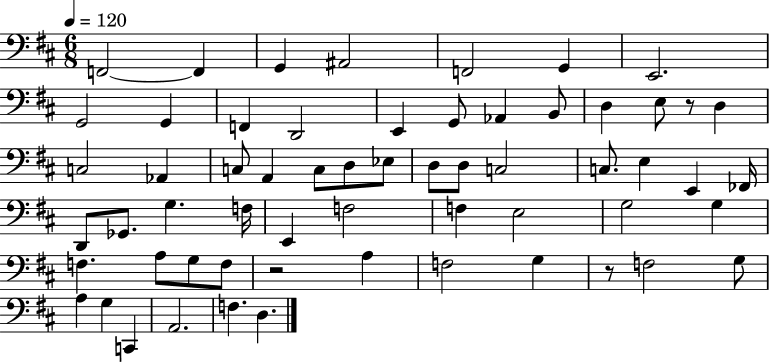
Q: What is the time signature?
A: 6/8